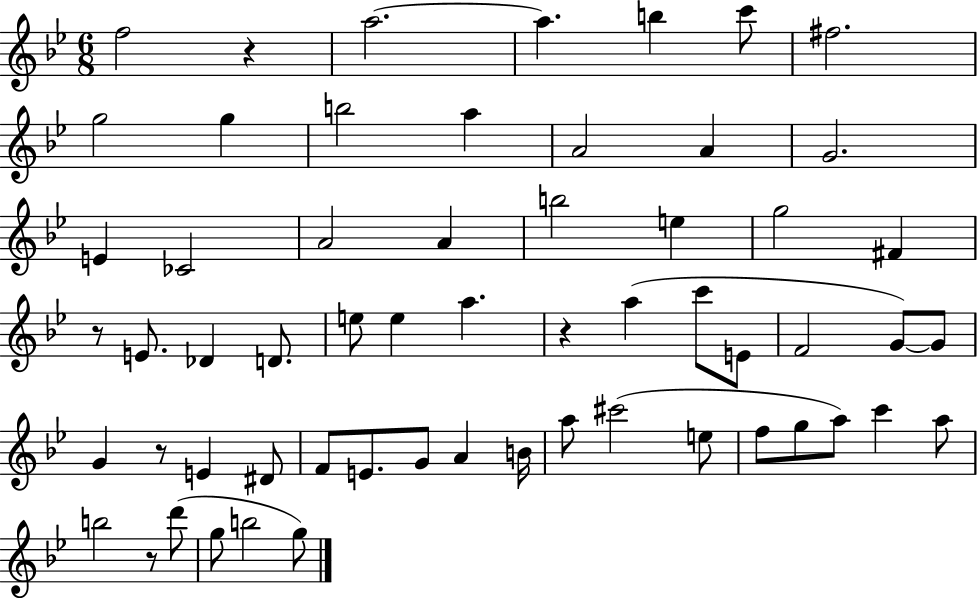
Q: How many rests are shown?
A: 5